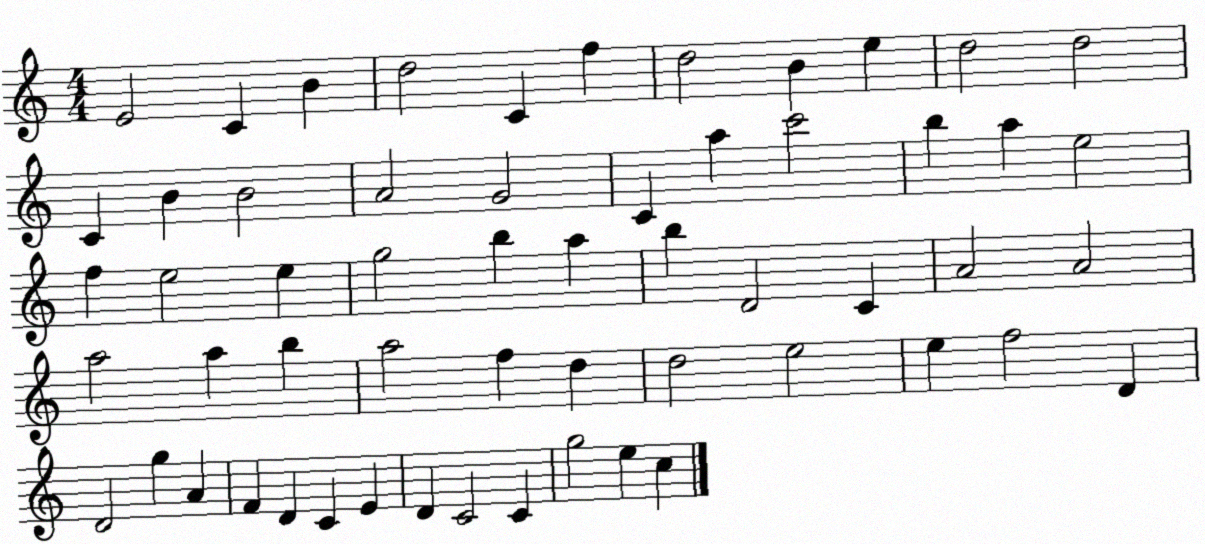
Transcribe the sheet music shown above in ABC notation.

X:1
T:
M:4/4
L:1/8
K:C
E4 C2 B2 | d4 C2 f2 | d4 B2 e2 | d4 d4 |
C2 B2 B4 | A4 G4 | C2 a2 c'4 | b2 a2 e4 |
f2 e4 e2 | g4 b2 a2 | b2 D4 C2 | A4 A4 |
a4 a2 b2 | a4 f2 d2 | d4 e4 | e2 f4 D2 |
D4 g2 A2 | F2 D2 C2 E2 | D2 C4 C2 | g4 e2 c2 |]